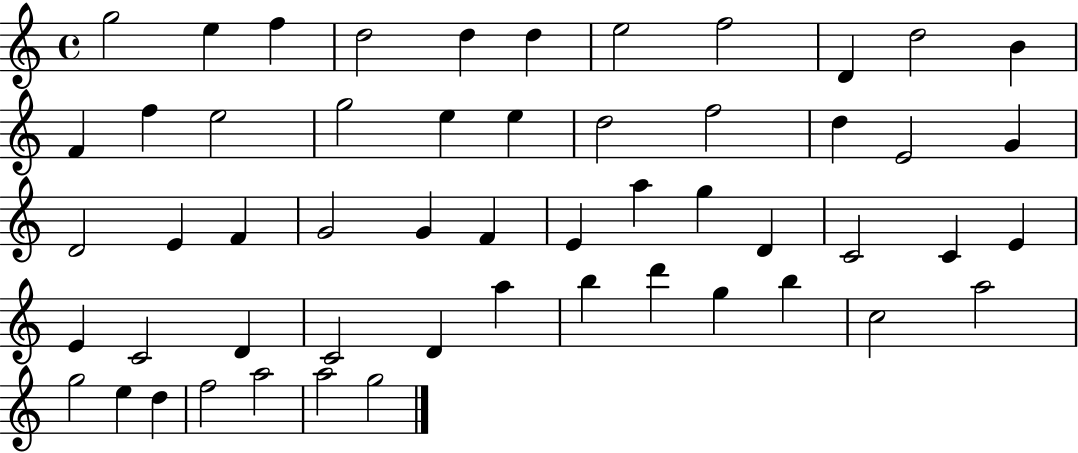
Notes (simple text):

G5/h E5/q F5/q D5/h D5/q D5/q E5/h F5/h D4/q D5/h B4/q F4/q F5/q E5/h G5/h E5/q E5/q D5/h F5/h D5/q E4/h G4/q D4/h E4/q F4/q G4/h G4/q F4/q E4/q A5/q G5/q D4/q C4/h C4/q E4/q E4/q C4/h D4/q C4/h D4/q A5/q B5/q D6/q G5/q B5/q C5/h A5/h G5/h E5/q D5/q F5/h A5/h A5/h G5/h